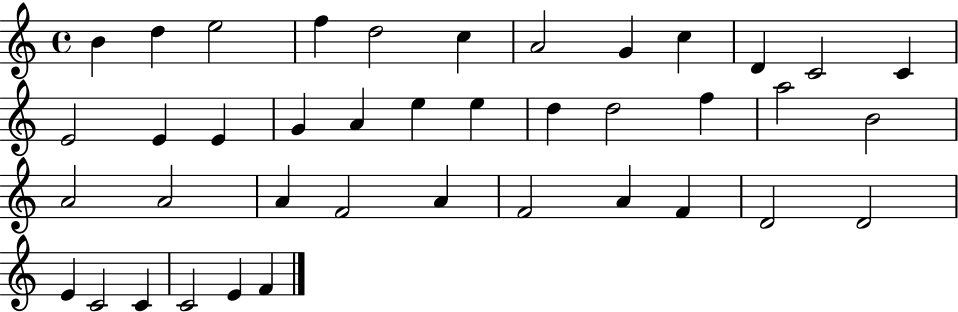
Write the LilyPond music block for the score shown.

{
  \clef treble
  \time 4/4
  \defaultTimeSignature
  \key c \major
  b'4 d''4 e''2 | f''4 d''2 c''4 | a'2 g'4 c''4 | d'4 c'2 c'4 | \break e'2 e'4 e'4 | g'4 a'4 e''4 e''4 | d''4 d''2 f''4 | a''2 b'2 | \break a'2 a'2 | a'4 f'2 a'4 | f'2 a'4 f'4 | d'2 d'2 | \break e'4 c'2 c'4 | c'2 e'4 f'4 | \bar "|."
}